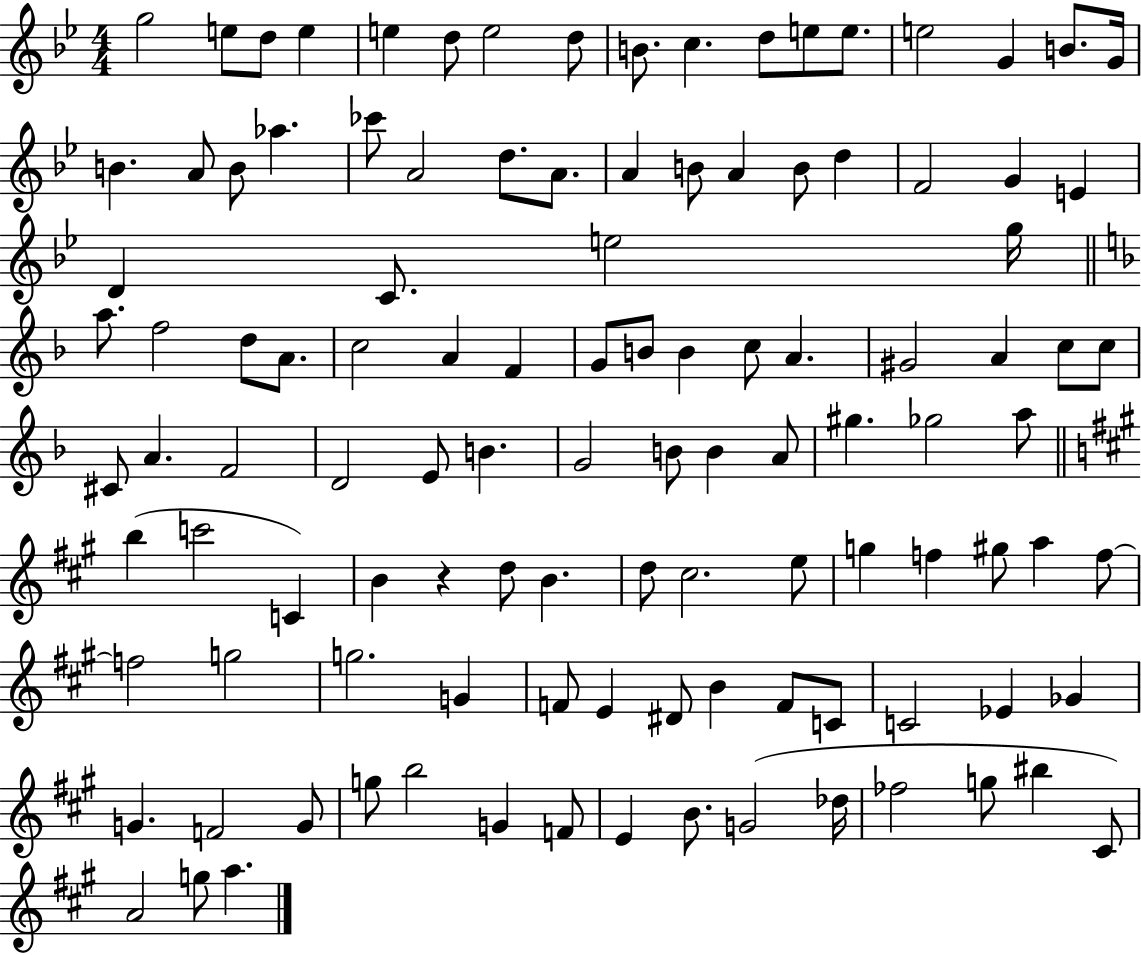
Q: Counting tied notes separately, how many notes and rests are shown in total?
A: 112